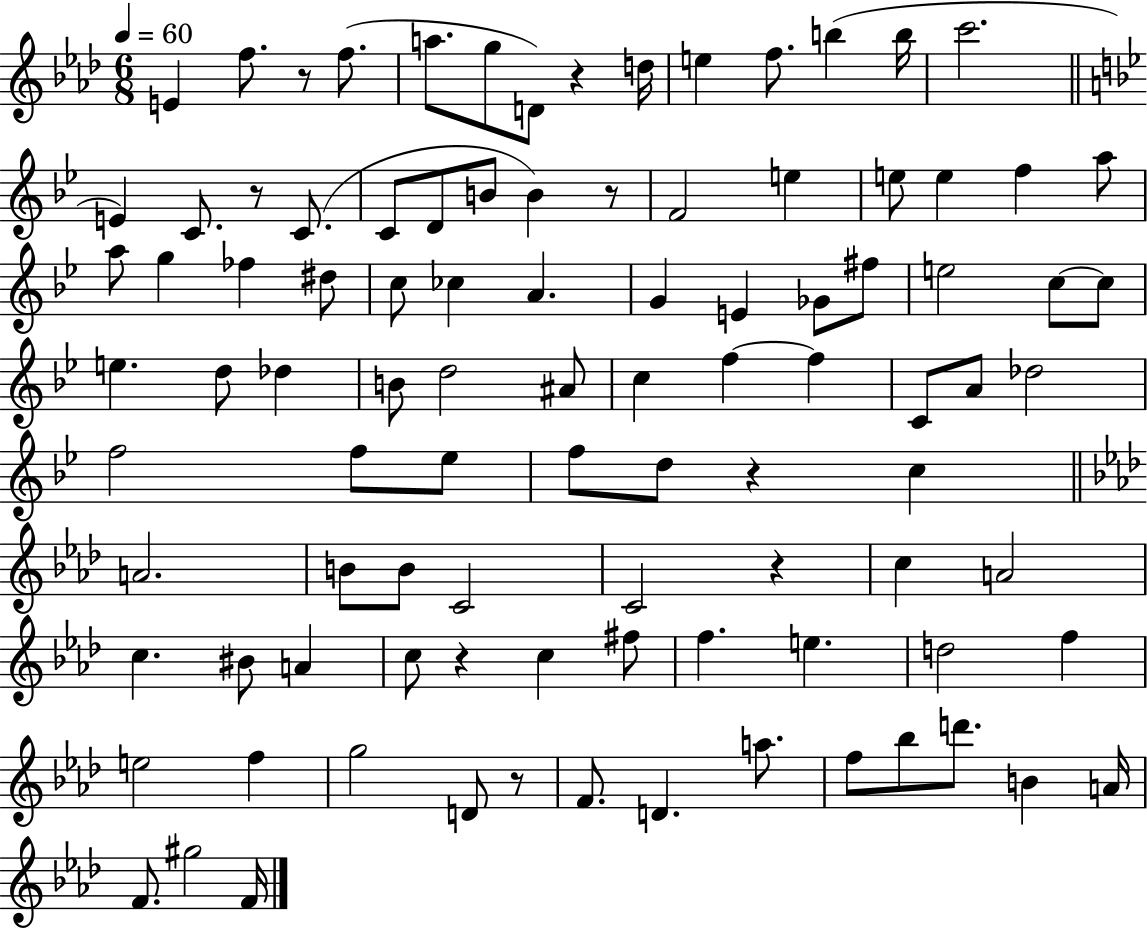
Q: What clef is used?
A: treble